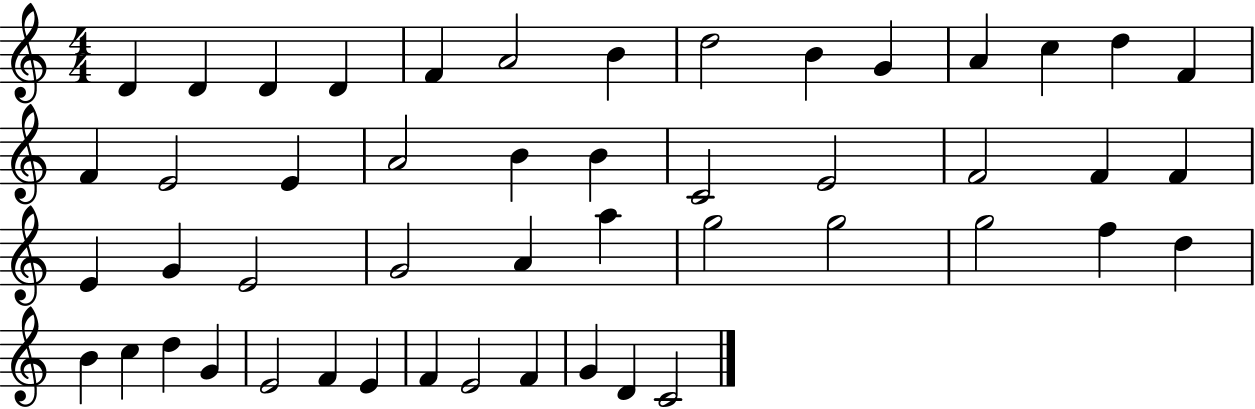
X:1
T:
M:4/4
L:1/8
K:C
D2 D2 D2 D2 | F2 A4 B2 | d4 B2 G2 | A2 c2 d2 F2 |
F2 E4 E2 | A4 B2 B2 | C4 E4 | F4 F2 F2 |
E2 G2 E4 | G4 A2 a2 | g4 g4 | g4 f2 d2 |
B2 c2 d2 G2 | E4 F2 E2 | F2 E4 F2 | G2 D2 C4 |]